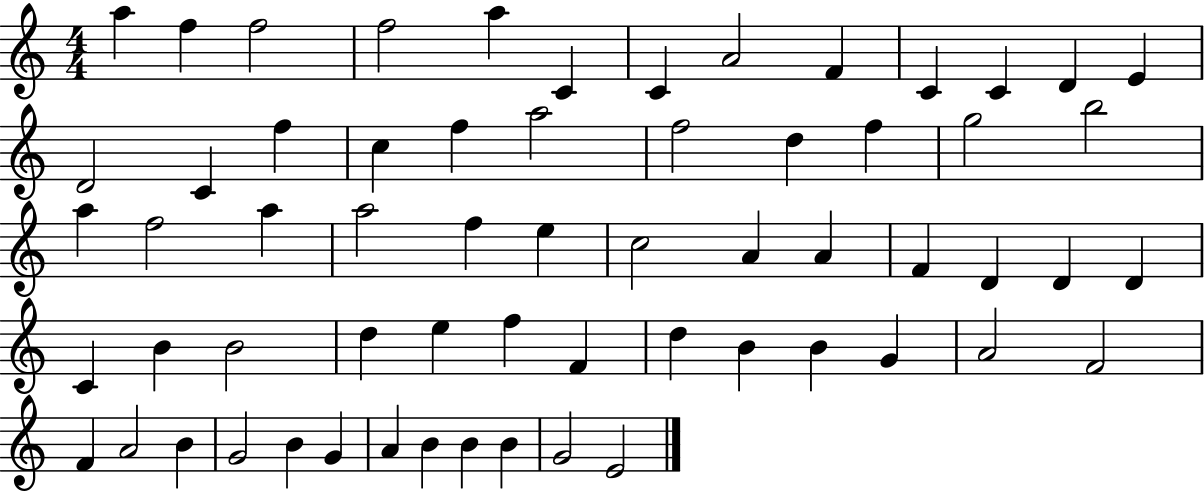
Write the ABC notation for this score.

X:1
T:
M:4/4
L:1/8
K:C
a2 f2 f4 | f4 a2 C2 | C2 A4 F2 | C2 C2 D2 E2 |
D4 C2 f2 | c2 f2 a4 | f4 d2 f2 | g4 b4 |
a2 f4 a2 | a4 f2 e2 | c4 A2 A2 | F2 D2 D2 D2 |
C2 B2 B4 | d2 e2 f2 F2 | d2 B2 B2 G2 | A4 F4 |
F2 A4 B2 | G4 B2 G2 | A2 B2 B2 B2 | G4 E4 |]